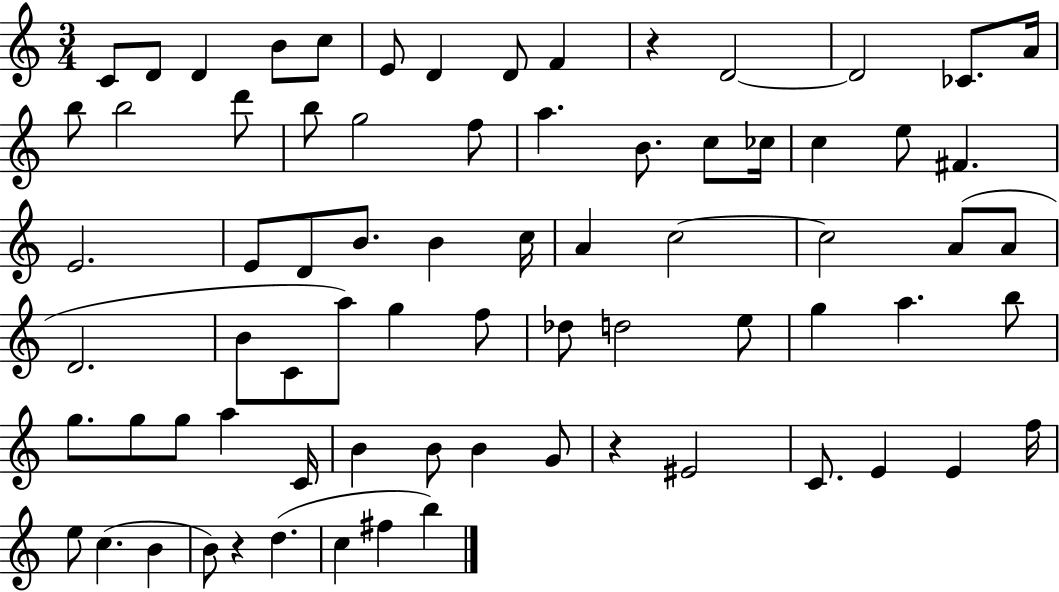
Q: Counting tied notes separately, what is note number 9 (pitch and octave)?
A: F4